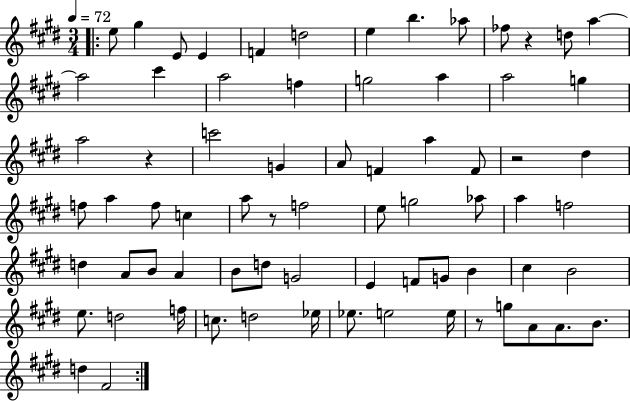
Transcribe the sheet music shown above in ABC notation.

X:1
T:
M:3/4
L:1/8
Q:1/4=72
K:E
|: e g2 E E2 | =F2 =d4 | e2 b3 _a | _f z2 =d a2- |
a4 c'2 | a4 =f2 | =g4 a2 | a4 =g2 |
a4 z2 | =c'4 =G2 | A =F2 a2 =F | z4 d2 |
=f a2 =f =c2 | a z =f4 | e =g4 _a | a2 =f4 |
=d2 A B A2 | B =d =G4 | E2 =F =G B2 | c2 B4 |
e3/2 =d4 =f/2 | =c3/2 =d4 _e/2 | _e3/2 =e4 =e/2 | z =g A A3/2 B3/2 |
=d2 F4 :|